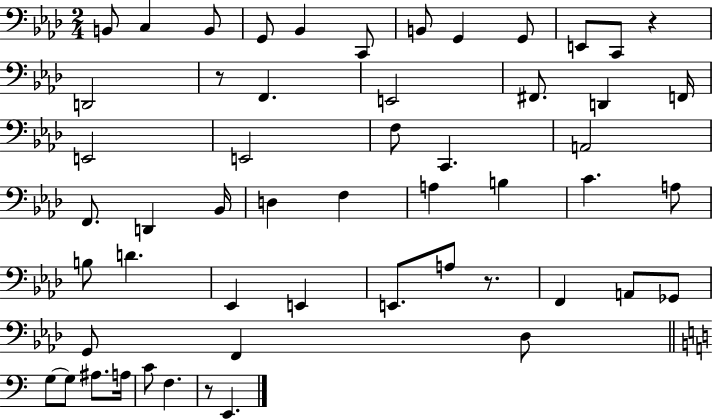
{
  \clef bass
  \numericTimeSignature
  \time 2/4
  \key aes \major
  b,8 c4 b,8 | g,8 bes,4 c,8 | b,8 g,4 g,8 | e,8 c,8 r4 | \break d,2 | r8 f,4. | e,2 | fis,8. d,4 f,16 | \break e,2 | e,2 | f8 c,4. | a,2 | \break f,8. d,4 bes,16 | d4 f4 | a4 b4 | c'4. a8 | \break b8 d'4. | ees,4 e,4 | e,8. a8 r8. | f,4 a,8 ges,8 | \break g,8 f,4 des8 | \bar "||" \break \key a \minor g8~ g8 ais8. a16 | c'8 f4. | r8 e,4. | \bar "|."
}